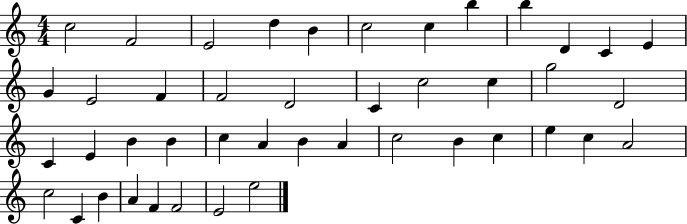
C5/h F4/h E4/h D5/q B4/q C5/h C5/q B5/q B5/q D4/q C4/q E4/q G4/q E4/h F4/q F4/h D4/h C4/q C5/h C5/q G5/h D4/h C4/q E4/q B4/q B4/q C5/q A4/q B4/q A4/q C5/h B4/q C5/q E5/q C5/q A4/h C5/h C4/q B4/q A4/q F4/q F4/h E4/h E5/h